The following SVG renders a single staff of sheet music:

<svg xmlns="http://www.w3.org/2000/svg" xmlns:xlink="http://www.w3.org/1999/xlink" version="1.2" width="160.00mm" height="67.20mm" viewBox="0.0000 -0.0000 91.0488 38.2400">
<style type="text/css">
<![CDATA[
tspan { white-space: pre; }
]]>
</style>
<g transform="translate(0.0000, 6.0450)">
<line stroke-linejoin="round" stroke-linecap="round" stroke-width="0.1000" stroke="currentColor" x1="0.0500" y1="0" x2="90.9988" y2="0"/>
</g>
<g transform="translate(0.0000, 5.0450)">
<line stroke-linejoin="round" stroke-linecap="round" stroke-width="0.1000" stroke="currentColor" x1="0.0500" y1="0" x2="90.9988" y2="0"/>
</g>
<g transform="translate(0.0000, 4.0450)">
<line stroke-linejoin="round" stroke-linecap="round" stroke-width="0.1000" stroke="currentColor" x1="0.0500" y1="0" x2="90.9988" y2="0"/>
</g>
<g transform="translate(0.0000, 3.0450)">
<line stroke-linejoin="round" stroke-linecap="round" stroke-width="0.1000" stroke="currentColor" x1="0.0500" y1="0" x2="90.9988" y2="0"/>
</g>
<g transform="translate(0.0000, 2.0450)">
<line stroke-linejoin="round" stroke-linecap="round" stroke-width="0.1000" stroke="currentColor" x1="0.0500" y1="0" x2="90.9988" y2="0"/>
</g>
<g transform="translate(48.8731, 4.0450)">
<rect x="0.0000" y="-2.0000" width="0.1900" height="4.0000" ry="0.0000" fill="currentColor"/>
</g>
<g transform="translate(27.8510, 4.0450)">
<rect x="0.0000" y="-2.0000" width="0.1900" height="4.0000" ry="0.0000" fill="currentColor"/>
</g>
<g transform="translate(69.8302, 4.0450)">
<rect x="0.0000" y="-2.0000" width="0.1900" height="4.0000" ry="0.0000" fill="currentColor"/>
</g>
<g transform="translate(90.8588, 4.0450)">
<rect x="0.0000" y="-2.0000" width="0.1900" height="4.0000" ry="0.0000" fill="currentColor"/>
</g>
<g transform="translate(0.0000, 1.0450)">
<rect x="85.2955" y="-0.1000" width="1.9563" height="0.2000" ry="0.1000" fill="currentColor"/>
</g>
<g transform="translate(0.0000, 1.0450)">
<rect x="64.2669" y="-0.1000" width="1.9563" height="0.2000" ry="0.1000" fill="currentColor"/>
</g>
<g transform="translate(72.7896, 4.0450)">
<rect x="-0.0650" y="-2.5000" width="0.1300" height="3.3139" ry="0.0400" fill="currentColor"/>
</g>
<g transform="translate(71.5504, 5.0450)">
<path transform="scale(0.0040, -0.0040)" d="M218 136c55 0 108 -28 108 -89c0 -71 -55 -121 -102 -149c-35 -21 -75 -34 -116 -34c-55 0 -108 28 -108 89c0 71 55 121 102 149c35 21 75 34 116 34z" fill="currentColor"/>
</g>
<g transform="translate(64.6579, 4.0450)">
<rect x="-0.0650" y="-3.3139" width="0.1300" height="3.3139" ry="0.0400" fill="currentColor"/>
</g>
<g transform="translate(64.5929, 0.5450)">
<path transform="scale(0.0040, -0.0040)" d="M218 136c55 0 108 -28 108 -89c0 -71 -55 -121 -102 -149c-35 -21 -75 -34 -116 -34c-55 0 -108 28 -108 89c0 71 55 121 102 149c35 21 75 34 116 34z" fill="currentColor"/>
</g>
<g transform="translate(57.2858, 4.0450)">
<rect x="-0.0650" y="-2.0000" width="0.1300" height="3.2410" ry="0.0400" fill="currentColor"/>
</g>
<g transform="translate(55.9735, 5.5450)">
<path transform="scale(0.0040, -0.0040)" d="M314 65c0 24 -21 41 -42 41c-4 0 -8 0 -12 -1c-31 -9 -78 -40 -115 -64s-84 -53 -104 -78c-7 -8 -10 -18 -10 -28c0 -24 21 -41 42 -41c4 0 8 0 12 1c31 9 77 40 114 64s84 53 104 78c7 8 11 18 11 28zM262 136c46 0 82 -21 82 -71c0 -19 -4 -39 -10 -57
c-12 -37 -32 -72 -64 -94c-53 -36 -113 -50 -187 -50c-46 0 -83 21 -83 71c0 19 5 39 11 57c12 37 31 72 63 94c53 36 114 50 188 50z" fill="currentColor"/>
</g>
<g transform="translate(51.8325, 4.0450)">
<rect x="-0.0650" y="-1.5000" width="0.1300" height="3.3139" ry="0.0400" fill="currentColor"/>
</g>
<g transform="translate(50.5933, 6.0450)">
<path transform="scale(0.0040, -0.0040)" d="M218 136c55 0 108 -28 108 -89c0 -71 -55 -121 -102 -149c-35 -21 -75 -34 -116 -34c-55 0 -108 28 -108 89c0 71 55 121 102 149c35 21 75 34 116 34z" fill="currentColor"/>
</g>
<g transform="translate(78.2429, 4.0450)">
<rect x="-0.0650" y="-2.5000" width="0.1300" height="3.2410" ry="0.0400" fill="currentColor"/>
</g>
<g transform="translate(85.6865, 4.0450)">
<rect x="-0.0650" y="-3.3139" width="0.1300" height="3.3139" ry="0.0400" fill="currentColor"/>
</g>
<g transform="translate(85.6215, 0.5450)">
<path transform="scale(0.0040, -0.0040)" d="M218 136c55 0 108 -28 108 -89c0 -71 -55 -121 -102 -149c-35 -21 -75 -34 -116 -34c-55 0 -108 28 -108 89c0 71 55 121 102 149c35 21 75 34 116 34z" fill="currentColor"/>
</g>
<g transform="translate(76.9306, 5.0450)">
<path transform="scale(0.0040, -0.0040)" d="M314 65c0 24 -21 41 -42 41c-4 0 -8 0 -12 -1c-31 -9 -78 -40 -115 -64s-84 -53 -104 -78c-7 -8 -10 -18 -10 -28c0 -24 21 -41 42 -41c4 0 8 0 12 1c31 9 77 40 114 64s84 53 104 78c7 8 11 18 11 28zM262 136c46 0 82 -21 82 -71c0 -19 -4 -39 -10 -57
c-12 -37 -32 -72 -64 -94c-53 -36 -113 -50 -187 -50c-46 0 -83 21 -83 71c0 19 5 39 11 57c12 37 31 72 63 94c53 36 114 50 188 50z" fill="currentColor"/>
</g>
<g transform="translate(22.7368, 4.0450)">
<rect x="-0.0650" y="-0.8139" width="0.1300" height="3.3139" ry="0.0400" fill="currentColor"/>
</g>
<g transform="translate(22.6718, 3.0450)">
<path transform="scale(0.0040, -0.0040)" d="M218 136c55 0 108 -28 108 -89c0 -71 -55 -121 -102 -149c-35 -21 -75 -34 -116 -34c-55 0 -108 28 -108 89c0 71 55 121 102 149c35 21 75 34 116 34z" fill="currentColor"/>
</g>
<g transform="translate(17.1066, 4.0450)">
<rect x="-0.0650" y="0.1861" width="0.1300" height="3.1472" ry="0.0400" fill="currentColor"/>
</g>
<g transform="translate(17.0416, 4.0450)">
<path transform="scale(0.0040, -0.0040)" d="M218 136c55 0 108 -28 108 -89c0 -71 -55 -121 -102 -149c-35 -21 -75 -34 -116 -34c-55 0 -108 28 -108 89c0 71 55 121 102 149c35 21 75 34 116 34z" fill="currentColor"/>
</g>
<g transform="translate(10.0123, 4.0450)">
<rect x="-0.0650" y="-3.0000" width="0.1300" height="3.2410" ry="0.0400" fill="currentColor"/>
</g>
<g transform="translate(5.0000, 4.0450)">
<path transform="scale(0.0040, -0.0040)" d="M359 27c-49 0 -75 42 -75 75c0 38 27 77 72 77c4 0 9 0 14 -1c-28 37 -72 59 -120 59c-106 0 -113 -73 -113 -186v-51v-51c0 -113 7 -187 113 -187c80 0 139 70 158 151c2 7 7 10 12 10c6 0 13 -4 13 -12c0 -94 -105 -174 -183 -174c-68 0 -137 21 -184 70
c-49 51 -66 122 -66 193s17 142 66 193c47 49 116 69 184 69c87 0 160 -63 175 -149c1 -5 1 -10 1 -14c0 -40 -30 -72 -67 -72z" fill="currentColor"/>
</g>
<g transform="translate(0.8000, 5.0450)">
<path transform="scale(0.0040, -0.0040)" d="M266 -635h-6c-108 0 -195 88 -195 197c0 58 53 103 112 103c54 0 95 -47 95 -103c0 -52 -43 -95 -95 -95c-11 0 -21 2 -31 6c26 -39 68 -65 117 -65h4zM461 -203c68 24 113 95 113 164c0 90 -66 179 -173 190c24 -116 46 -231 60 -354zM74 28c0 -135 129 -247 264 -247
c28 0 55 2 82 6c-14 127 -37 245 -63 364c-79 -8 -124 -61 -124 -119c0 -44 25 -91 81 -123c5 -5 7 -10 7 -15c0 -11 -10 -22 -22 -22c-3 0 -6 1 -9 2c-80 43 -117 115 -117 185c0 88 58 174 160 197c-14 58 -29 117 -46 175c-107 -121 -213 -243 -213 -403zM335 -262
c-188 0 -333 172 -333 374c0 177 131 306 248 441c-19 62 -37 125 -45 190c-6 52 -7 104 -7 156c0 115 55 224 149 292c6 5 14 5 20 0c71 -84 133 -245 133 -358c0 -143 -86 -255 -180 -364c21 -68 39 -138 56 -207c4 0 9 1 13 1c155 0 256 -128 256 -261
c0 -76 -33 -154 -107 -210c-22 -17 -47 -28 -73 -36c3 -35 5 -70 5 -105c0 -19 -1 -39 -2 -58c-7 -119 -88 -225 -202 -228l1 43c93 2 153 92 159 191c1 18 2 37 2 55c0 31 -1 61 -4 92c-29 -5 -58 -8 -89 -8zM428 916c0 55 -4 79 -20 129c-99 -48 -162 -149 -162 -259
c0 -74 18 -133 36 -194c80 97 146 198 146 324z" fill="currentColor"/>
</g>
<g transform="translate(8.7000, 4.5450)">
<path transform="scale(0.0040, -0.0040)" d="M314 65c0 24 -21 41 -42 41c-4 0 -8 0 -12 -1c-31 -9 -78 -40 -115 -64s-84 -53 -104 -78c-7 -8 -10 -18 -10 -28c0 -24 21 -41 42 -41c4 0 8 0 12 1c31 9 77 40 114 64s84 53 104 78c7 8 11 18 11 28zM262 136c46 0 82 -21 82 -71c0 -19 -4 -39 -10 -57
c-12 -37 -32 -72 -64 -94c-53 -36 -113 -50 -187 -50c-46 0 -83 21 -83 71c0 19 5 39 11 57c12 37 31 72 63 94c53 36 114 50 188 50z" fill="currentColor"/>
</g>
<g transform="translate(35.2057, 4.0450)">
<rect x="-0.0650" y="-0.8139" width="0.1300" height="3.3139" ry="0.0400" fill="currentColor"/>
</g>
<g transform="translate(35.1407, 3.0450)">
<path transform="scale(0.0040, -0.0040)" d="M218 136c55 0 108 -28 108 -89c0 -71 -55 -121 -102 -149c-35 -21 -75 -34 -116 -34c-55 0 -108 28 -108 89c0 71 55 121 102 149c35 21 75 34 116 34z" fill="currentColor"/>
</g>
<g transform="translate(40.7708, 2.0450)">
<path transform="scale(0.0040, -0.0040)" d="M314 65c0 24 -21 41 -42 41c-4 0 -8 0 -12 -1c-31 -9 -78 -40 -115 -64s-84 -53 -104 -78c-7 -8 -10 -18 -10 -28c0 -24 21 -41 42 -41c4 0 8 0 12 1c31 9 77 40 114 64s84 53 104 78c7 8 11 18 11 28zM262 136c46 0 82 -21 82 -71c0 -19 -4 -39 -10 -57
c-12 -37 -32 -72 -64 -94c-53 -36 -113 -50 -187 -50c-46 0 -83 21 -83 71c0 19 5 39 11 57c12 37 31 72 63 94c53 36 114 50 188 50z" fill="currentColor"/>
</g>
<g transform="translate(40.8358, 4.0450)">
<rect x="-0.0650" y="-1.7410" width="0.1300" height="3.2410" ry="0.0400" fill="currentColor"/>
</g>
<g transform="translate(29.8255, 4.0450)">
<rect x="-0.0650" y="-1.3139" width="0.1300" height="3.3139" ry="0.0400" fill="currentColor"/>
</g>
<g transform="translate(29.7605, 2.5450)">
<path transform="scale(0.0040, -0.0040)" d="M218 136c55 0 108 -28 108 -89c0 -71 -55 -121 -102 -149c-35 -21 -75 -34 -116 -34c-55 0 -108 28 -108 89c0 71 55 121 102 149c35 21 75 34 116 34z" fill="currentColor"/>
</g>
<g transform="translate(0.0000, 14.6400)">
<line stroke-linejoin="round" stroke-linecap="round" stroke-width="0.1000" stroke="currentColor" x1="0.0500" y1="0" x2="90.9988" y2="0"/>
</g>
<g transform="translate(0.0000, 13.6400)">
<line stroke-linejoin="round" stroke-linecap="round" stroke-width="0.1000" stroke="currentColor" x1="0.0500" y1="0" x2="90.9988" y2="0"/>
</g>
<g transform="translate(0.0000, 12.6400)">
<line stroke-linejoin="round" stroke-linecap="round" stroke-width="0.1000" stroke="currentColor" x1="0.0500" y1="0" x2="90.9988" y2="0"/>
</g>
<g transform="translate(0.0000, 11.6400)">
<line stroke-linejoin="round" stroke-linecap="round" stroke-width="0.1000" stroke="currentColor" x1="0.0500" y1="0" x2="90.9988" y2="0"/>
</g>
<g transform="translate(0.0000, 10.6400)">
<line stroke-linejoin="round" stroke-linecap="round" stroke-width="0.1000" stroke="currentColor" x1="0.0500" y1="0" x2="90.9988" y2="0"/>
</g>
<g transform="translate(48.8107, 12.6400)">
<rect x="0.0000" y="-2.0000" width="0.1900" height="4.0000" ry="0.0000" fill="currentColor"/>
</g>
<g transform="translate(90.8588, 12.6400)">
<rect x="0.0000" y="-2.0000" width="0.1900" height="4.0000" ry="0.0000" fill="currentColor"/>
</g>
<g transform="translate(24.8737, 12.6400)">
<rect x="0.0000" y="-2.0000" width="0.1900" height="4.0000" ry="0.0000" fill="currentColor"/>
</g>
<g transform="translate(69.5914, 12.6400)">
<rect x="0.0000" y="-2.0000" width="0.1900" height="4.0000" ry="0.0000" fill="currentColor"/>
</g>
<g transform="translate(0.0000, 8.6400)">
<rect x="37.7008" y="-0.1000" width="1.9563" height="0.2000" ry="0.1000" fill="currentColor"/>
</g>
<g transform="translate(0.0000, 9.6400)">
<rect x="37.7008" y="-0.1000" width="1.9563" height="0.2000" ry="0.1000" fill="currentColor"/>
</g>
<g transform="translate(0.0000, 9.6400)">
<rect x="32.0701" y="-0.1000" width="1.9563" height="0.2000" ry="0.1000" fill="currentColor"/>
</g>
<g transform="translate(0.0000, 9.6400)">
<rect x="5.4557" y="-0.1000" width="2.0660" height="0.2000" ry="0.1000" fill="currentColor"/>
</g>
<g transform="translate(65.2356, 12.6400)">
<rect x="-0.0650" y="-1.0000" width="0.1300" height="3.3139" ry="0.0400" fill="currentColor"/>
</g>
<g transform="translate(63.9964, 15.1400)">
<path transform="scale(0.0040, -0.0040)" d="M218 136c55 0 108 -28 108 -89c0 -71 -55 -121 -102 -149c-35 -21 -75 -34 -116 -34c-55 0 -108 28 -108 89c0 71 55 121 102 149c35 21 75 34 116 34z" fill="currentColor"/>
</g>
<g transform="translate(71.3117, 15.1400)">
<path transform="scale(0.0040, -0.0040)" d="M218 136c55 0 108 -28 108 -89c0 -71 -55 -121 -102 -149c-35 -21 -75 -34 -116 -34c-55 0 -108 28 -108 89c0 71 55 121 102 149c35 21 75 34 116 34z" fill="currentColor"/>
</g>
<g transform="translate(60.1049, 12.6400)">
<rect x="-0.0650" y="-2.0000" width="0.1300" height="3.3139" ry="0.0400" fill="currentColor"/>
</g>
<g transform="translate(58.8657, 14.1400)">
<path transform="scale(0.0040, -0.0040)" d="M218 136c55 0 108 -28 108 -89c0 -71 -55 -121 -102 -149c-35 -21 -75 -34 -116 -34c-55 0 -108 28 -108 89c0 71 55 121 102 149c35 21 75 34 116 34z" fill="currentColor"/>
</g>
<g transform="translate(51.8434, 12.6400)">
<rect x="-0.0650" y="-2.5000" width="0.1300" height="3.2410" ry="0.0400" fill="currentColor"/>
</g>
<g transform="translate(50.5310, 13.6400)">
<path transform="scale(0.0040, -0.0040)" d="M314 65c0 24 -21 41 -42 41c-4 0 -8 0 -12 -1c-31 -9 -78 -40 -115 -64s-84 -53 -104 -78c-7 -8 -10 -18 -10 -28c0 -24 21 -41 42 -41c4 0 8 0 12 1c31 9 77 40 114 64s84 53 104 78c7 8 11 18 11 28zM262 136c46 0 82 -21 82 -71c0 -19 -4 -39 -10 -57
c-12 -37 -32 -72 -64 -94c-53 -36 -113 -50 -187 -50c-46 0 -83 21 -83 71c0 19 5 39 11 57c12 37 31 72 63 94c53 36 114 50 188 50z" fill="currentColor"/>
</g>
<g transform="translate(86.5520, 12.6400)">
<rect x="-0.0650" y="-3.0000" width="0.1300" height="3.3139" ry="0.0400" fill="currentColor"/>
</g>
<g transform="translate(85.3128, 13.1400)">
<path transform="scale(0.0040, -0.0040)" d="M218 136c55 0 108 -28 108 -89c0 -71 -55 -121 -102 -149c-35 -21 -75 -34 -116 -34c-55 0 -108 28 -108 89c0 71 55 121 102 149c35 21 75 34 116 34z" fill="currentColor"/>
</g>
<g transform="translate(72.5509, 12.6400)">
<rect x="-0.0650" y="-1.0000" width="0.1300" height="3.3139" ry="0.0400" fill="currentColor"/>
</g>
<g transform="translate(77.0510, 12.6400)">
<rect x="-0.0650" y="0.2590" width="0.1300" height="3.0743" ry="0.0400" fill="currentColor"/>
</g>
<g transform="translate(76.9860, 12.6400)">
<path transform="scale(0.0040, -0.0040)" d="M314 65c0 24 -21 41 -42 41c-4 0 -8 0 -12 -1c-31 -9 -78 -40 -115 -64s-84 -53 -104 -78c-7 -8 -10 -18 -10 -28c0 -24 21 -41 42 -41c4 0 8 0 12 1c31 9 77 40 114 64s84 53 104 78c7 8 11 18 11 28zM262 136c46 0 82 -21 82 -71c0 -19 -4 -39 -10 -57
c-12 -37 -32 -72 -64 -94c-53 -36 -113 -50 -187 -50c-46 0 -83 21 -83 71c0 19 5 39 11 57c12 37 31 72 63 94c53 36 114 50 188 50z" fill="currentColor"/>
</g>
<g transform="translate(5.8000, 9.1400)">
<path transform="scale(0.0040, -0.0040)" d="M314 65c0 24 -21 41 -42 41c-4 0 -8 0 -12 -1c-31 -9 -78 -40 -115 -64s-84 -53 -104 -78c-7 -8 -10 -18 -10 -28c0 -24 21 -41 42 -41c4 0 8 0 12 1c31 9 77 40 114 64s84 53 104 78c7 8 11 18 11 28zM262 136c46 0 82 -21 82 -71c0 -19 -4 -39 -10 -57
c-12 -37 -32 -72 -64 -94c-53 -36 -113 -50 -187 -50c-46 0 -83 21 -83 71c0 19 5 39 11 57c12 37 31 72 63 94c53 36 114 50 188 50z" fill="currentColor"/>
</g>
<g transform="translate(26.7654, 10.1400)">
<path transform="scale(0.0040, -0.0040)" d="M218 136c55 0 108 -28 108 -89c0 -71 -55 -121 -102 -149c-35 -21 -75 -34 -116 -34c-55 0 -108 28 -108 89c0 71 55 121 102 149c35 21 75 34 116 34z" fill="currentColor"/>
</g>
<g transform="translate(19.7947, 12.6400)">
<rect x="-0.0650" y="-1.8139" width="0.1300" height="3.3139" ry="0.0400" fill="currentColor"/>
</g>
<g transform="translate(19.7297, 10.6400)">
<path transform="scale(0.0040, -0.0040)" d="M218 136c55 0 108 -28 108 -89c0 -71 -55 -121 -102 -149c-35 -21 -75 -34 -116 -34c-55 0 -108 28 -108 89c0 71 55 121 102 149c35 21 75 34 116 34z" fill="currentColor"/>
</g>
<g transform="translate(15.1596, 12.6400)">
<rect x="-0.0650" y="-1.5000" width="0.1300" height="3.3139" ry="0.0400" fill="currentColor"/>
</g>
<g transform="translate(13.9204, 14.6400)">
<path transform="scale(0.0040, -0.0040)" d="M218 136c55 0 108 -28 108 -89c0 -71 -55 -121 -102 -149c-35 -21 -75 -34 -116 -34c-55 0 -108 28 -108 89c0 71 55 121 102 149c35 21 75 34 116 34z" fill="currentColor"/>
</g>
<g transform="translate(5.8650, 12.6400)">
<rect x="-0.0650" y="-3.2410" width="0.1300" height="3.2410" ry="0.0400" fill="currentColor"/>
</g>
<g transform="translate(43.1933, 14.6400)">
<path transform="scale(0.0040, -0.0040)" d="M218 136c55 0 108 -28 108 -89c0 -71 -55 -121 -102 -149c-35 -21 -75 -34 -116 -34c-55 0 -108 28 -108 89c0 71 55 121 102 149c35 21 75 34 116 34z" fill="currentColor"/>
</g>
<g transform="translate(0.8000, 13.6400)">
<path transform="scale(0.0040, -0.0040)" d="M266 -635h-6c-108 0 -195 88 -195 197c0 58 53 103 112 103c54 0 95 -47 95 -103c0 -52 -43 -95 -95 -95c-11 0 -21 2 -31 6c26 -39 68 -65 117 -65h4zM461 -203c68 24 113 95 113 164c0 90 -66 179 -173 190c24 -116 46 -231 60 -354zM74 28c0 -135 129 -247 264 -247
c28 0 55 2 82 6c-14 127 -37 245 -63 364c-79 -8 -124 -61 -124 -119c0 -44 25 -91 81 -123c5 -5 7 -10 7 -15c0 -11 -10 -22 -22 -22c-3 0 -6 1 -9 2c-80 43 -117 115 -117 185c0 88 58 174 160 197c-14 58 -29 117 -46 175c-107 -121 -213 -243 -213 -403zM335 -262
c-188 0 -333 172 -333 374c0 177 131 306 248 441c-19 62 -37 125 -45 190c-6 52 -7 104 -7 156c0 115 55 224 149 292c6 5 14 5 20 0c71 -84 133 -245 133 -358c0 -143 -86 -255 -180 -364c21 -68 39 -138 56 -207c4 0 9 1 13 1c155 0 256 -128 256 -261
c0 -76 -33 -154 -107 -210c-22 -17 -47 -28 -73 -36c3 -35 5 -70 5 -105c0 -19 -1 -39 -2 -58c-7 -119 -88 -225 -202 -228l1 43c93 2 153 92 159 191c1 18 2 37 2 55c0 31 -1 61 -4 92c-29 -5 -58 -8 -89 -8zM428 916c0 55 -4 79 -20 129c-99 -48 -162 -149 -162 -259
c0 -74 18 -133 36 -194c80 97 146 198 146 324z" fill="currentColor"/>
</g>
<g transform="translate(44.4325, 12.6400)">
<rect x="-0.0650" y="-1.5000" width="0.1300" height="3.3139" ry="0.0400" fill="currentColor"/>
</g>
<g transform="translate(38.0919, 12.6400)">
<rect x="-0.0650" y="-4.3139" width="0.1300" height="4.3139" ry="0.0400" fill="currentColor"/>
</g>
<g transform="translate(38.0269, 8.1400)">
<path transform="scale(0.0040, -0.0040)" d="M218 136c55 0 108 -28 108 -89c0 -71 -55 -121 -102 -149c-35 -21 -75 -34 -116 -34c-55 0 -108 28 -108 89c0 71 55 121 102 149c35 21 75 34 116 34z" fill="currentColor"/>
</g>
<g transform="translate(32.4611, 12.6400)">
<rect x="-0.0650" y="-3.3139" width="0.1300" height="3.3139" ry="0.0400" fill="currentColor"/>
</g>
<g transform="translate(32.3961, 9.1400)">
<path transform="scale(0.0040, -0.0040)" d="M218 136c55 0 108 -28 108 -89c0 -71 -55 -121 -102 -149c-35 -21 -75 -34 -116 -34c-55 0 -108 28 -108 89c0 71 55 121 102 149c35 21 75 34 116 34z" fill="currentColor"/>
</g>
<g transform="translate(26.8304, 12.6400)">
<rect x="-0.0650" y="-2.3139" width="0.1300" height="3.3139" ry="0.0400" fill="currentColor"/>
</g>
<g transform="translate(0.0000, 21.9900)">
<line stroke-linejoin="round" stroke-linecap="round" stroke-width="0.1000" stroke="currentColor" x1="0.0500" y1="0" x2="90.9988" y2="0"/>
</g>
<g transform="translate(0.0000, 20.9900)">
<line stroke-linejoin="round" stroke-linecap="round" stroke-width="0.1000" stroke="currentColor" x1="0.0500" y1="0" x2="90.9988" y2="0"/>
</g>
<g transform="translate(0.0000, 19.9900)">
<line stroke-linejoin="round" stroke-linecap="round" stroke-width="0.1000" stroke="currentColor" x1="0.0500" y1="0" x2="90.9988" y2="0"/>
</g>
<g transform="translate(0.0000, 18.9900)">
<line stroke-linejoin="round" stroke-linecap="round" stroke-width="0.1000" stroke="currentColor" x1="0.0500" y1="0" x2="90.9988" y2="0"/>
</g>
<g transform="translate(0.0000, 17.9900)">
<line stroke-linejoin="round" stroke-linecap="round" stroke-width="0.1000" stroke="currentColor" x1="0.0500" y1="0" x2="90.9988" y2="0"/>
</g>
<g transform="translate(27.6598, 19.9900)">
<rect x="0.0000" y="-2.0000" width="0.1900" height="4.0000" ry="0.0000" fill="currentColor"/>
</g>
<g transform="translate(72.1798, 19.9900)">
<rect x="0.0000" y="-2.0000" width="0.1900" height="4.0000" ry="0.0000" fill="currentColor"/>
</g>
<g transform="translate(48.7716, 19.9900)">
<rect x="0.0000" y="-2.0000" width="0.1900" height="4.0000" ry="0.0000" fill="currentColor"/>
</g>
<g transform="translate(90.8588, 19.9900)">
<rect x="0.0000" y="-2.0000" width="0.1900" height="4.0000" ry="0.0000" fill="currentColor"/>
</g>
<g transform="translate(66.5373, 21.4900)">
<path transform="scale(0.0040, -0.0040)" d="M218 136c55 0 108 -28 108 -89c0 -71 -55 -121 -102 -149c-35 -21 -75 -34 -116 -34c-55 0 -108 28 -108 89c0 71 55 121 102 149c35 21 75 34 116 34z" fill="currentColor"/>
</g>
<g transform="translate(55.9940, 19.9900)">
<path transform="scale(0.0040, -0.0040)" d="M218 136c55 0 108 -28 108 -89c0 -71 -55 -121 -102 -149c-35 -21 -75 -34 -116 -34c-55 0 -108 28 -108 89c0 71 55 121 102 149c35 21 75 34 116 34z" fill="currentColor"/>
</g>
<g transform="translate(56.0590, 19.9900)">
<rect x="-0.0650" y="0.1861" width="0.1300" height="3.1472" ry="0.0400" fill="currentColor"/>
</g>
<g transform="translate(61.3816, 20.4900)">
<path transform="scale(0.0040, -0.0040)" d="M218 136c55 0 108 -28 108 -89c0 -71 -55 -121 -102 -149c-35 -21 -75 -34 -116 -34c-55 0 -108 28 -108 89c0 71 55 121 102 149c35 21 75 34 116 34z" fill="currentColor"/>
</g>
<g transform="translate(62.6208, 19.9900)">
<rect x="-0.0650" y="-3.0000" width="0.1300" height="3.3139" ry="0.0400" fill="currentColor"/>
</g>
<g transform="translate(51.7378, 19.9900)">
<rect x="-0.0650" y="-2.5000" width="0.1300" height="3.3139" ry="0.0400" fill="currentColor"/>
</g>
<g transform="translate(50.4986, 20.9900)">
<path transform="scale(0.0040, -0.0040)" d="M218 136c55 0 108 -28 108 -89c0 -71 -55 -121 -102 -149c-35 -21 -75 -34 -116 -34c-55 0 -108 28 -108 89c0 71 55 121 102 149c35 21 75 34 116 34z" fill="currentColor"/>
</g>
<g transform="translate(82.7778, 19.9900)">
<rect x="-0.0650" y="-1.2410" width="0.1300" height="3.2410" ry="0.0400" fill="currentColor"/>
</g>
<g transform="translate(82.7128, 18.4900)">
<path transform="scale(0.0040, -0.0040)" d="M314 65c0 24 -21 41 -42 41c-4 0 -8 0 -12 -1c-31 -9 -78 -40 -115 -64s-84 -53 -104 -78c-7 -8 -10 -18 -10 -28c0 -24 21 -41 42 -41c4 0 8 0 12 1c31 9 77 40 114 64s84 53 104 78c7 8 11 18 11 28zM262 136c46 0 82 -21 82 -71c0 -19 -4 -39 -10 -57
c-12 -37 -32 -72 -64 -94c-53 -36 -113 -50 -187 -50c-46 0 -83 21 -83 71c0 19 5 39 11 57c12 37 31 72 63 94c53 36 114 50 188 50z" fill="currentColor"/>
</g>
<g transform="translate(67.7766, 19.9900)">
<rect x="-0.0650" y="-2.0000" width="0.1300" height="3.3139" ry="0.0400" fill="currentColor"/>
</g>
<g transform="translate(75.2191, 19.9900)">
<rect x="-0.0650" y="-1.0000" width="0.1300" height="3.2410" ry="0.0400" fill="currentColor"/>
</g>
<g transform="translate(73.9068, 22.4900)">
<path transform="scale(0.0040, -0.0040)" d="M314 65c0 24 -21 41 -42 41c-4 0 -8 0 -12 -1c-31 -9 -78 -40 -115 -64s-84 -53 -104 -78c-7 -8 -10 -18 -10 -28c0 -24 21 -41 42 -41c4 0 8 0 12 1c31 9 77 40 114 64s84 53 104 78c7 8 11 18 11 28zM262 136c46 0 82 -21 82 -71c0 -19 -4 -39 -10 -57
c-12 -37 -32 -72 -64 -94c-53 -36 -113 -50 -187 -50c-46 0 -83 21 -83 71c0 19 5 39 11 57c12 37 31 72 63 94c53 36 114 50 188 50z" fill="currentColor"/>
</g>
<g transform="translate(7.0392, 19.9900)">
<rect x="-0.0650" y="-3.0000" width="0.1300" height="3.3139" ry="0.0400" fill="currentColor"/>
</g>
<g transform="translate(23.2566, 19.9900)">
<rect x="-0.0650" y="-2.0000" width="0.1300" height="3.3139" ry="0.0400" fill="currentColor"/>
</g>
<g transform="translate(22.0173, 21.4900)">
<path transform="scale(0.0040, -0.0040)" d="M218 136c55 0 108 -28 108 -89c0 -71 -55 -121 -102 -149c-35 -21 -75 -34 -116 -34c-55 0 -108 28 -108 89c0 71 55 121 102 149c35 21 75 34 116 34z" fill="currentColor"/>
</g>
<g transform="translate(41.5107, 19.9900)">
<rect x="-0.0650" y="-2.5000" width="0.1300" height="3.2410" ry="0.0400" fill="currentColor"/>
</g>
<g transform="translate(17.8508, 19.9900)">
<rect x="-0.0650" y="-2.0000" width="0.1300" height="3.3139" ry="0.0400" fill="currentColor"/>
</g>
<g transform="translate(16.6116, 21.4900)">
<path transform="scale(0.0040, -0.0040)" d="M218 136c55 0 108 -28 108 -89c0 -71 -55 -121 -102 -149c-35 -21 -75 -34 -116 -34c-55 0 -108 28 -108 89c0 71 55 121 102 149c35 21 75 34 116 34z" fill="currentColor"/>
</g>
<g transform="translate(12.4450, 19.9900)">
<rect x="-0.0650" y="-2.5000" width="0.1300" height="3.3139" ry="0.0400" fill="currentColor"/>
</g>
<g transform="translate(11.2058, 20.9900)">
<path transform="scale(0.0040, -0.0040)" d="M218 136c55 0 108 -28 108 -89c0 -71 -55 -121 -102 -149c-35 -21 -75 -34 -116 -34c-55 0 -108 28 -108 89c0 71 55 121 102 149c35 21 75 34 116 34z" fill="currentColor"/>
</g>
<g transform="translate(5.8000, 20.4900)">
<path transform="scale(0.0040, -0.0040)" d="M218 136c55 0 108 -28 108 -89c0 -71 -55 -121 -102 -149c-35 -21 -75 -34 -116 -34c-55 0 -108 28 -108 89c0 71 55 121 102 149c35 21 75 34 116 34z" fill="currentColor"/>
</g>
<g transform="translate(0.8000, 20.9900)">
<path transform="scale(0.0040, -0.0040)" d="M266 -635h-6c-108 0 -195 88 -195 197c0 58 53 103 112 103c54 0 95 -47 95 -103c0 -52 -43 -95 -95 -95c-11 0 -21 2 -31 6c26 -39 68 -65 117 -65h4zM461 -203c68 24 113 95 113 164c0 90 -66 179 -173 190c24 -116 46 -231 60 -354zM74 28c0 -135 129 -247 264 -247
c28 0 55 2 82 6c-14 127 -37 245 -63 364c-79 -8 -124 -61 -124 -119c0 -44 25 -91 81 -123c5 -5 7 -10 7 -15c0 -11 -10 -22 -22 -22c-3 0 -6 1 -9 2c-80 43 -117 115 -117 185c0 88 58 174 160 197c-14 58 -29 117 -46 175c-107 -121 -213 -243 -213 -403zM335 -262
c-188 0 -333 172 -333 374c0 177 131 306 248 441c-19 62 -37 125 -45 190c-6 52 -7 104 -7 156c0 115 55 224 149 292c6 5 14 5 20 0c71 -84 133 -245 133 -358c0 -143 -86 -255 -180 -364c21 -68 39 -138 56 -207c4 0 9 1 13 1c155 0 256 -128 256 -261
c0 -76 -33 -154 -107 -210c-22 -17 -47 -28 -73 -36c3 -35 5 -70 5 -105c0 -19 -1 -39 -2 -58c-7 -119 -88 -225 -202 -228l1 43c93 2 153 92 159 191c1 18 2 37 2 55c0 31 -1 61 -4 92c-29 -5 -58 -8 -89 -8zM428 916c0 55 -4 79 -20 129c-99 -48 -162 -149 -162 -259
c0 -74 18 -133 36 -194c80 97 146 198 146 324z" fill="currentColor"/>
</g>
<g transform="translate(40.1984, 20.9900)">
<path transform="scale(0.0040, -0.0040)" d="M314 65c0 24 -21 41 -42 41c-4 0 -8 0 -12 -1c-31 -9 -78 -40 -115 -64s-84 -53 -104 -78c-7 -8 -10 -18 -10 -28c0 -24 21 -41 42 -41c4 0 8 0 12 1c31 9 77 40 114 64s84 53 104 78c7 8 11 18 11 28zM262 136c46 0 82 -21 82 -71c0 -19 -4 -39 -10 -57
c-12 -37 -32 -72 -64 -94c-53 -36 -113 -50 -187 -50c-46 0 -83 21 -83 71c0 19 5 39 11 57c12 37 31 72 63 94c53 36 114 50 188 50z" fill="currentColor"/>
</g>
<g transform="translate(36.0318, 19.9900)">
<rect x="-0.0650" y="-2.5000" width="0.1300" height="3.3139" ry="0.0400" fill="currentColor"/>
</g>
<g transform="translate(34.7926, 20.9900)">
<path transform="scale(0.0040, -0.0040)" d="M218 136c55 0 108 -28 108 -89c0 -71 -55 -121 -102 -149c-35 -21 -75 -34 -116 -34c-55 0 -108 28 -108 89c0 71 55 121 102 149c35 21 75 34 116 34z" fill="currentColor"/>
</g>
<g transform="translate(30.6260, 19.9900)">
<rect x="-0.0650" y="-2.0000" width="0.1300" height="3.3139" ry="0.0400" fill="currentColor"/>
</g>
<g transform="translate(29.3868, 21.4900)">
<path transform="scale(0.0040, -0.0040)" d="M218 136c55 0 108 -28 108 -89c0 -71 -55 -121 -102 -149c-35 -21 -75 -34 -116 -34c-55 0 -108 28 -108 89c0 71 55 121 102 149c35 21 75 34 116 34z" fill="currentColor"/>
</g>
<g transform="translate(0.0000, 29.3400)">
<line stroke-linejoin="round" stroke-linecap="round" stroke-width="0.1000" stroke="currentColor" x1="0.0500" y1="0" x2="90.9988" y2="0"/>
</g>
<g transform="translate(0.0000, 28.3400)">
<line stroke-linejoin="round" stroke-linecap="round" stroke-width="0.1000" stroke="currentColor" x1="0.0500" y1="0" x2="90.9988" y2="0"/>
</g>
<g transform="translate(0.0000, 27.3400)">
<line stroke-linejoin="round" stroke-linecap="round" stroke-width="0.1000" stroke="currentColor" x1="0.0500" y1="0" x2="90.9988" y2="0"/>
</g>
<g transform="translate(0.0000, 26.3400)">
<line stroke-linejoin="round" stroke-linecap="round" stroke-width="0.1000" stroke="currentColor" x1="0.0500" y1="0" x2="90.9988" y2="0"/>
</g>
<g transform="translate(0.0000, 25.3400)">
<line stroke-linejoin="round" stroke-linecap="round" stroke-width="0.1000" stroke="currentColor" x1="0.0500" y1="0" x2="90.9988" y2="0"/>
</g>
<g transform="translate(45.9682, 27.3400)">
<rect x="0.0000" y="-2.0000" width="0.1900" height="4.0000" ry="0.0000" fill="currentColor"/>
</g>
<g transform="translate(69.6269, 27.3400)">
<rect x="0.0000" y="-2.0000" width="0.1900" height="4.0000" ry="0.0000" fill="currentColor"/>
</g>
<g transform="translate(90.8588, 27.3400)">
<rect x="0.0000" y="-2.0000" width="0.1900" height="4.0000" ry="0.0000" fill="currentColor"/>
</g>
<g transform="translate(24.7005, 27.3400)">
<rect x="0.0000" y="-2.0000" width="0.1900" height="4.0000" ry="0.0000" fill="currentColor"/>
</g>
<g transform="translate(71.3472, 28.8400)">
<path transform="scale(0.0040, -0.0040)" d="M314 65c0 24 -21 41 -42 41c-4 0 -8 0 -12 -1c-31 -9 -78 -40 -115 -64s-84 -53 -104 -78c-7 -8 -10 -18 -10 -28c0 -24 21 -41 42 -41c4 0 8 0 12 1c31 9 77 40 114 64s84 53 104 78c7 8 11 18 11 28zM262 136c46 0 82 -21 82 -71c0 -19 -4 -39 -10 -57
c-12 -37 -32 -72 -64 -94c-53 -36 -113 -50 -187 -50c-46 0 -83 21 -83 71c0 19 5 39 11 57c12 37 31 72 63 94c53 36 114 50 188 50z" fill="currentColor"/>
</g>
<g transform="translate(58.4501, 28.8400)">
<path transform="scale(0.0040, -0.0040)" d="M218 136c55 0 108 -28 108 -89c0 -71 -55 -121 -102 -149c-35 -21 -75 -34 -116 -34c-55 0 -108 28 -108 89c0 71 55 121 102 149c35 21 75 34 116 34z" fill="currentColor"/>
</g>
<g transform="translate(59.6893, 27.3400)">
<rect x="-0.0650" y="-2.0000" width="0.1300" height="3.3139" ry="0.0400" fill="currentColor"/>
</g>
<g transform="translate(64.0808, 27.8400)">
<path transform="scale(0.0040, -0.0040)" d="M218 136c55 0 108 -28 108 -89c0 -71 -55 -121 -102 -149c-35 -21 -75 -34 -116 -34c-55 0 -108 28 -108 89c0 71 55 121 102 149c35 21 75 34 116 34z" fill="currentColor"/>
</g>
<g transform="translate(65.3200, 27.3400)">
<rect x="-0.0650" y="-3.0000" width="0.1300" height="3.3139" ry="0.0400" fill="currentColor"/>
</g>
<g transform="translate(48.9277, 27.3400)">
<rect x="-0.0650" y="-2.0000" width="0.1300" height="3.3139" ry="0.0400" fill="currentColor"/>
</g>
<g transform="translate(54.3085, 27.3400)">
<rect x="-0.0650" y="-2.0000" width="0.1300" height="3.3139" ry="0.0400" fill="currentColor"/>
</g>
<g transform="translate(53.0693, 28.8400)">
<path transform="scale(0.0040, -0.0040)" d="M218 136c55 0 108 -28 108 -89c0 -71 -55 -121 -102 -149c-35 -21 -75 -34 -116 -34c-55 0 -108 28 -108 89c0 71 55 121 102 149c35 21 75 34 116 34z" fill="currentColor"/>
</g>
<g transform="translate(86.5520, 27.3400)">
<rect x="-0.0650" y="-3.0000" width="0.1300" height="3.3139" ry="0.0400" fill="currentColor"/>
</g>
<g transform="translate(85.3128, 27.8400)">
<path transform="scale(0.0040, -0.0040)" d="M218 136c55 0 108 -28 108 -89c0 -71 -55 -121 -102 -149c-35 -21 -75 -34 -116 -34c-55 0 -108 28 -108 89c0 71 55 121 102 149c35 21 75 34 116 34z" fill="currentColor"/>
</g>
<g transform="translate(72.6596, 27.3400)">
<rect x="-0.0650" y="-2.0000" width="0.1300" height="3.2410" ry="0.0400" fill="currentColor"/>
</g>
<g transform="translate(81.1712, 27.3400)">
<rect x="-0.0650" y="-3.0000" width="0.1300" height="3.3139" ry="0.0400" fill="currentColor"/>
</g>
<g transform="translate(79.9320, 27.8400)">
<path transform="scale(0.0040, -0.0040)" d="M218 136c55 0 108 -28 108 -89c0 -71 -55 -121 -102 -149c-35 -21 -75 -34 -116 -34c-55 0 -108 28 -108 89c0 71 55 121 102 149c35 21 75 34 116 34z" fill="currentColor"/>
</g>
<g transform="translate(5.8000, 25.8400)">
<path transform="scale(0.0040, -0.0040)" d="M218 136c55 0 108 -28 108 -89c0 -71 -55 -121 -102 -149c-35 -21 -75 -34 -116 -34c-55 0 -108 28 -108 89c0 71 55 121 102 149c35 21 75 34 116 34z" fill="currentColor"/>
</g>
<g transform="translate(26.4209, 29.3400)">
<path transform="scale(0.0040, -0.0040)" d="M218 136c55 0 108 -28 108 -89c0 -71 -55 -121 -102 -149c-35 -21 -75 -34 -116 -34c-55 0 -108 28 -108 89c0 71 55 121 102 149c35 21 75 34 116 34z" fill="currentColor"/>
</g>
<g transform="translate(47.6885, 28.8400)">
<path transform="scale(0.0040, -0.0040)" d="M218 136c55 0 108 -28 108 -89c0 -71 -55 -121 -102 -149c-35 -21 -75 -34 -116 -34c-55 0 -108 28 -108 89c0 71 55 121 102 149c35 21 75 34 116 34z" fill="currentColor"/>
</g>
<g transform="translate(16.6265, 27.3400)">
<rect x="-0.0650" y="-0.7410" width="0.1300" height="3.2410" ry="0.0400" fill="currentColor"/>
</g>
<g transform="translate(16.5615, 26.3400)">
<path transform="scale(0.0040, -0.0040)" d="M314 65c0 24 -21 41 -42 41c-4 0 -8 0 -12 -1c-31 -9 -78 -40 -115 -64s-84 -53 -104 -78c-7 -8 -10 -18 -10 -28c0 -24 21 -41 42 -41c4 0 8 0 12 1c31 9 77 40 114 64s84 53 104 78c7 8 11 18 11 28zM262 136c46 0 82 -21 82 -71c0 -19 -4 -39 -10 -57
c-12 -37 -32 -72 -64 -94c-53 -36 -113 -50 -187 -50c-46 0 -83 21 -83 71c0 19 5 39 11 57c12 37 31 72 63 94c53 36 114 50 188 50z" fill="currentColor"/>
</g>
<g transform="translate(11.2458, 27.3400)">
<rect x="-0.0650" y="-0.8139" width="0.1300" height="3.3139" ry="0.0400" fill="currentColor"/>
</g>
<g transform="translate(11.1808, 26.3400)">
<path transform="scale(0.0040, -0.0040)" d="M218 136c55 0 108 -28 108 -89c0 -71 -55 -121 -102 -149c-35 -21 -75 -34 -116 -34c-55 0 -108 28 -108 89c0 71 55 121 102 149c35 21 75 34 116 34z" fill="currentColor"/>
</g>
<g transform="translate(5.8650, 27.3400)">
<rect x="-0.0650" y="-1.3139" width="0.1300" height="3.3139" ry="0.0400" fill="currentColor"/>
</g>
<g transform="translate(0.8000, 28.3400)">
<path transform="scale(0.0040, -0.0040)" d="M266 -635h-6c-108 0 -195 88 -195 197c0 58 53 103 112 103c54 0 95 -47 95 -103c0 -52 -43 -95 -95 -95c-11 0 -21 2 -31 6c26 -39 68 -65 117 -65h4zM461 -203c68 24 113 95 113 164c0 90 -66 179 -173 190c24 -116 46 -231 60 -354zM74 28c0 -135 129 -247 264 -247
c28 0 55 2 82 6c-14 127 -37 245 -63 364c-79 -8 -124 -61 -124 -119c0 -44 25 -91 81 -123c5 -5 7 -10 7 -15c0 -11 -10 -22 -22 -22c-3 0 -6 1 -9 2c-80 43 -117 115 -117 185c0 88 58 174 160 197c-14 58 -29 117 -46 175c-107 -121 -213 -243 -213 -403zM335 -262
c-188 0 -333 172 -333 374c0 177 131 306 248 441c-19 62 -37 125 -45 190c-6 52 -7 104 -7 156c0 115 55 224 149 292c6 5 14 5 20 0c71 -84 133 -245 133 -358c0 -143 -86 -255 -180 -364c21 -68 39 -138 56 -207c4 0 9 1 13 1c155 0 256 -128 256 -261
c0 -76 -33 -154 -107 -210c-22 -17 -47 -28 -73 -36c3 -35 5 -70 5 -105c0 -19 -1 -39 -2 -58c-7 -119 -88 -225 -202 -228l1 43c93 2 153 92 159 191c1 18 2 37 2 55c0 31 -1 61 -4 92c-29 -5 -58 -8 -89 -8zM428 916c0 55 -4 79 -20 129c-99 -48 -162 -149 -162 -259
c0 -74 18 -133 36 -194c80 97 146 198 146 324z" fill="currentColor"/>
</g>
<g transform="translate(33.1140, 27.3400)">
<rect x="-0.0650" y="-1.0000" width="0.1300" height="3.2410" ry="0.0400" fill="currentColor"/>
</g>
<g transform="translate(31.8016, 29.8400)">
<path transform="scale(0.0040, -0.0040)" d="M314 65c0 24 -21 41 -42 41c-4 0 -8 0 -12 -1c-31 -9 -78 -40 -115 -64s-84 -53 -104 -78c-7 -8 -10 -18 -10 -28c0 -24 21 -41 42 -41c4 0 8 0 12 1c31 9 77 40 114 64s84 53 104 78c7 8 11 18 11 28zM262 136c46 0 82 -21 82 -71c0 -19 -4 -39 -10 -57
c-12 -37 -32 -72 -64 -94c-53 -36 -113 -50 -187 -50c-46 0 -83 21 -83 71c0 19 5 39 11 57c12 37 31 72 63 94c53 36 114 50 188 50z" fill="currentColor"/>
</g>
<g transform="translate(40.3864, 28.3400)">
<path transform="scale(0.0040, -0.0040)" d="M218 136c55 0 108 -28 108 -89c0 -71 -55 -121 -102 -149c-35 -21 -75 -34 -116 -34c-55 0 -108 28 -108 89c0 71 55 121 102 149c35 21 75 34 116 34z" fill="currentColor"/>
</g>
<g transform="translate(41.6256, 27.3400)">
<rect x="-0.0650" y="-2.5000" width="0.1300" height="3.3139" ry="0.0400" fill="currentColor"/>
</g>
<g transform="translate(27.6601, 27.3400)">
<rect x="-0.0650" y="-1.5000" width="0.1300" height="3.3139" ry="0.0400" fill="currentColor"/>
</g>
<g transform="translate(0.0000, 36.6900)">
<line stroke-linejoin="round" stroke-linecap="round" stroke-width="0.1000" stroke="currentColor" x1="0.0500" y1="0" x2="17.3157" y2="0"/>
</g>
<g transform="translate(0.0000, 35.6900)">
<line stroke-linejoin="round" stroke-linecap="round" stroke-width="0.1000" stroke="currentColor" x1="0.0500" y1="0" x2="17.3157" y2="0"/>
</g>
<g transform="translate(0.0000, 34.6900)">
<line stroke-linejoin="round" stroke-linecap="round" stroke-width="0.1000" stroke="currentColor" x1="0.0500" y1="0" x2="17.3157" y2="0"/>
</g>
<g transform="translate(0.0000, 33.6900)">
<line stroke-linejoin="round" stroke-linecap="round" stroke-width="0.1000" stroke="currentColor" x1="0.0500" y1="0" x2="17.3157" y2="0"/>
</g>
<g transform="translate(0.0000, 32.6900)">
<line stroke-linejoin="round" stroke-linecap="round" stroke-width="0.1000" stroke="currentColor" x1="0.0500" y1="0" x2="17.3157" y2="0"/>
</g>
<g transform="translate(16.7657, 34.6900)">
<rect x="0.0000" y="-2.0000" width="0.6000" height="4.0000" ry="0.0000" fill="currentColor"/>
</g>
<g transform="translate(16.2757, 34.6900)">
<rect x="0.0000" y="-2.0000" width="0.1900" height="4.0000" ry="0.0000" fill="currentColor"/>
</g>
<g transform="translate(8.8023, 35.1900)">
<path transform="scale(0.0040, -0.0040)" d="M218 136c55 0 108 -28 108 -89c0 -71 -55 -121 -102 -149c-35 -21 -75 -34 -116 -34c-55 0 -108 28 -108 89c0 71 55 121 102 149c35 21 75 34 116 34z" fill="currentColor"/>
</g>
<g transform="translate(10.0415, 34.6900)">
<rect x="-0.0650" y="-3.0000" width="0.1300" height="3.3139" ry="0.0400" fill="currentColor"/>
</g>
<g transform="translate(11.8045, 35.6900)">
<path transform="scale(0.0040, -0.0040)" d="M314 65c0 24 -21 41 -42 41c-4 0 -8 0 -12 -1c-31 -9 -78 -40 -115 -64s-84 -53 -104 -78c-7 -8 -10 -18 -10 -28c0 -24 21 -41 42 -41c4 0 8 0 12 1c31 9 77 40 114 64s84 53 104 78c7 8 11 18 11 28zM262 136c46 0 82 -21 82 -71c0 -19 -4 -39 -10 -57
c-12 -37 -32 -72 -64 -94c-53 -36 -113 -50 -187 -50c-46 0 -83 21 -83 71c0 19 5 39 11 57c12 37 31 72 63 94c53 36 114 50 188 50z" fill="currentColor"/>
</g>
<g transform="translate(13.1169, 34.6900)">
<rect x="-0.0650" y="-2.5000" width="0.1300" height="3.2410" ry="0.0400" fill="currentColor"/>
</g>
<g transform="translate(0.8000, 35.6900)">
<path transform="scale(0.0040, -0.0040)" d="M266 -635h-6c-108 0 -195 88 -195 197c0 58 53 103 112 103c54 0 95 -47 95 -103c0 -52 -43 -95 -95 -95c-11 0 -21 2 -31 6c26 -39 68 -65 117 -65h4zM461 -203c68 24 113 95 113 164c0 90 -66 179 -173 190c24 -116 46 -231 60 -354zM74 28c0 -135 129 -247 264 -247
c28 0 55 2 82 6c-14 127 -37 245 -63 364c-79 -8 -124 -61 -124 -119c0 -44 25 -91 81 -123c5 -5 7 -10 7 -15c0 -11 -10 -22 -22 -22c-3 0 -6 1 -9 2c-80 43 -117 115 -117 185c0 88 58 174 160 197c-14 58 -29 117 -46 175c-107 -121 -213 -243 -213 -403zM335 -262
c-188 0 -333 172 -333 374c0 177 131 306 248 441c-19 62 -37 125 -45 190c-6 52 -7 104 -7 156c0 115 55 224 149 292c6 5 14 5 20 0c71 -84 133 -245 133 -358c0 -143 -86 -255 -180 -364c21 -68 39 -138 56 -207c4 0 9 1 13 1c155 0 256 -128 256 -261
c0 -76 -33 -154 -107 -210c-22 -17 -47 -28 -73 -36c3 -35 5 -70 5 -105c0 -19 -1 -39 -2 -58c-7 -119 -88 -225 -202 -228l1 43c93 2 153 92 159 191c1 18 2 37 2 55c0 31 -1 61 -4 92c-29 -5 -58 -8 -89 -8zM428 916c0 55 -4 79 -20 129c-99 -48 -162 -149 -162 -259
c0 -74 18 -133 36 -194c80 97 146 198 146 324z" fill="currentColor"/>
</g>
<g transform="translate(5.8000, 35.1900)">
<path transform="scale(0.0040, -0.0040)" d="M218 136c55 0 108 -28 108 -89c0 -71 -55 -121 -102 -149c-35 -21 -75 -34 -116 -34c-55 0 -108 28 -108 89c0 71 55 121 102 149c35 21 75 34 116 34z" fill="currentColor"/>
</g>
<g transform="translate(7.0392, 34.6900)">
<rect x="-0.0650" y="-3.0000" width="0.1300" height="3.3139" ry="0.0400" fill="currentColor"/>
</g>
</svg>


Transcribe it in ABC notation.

X:1
T:
M:C
L:1/8
K:C
A4 B2 d2 | e2 d2 f4 | E2 F4 b2 | G2 G4 b2 |
b4 E2 f2 | g2 b2 d'2 E2 | G4 F2 D2 | D2 B4 A2 |
A2 G2 F2 F2 | F2 G2 G4 | G2 B2 A2 F2 | D4 e4 |
e2 d2 d4 | E2 D4 G2 | F2 F2 F2 A2 | F4 A2 A2 |
A2 A2 G4 |]